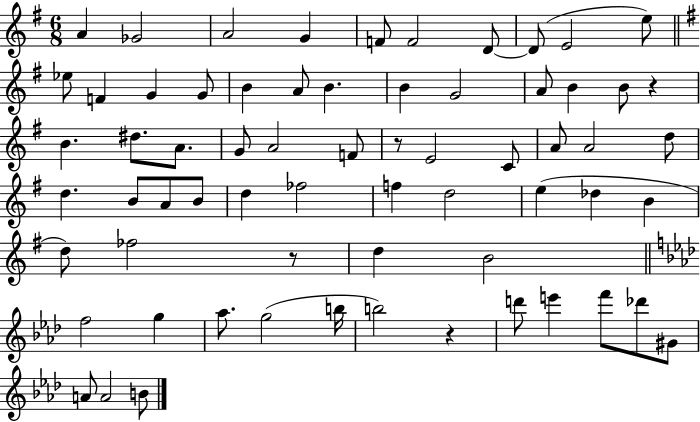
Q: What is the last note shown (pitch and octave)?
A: B4